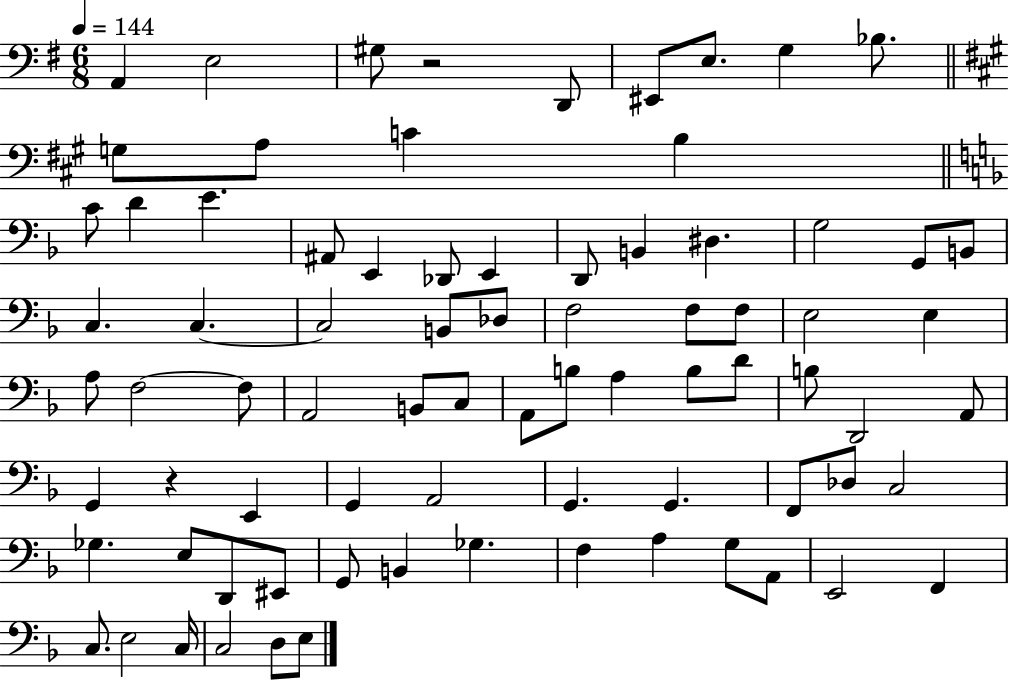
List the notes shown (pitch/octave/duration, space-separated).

A2/q E3/h G#3/e R/h D2/e E#2/e E3/e. G3/q Bb3/e. G3/e A3/e C4/q B3/q C4/e D4/q E4/q. A#2/e E2/q Db2/e E2/q D2/e B2/q D#3/q. G3/h G2/e B2/e C3/q. C3/q. C3/h B2/e Db3/e F3/h F3/e F3/e E3/h E3/q A3/e F3/h F3/e A2/h B2/e C3/e A2/e B3/e A3/q B3/e D4/e B3/e D2/h A2/e G2/q R/q E2/q G2/q A2/h G2/q. G2/q. F2/e Db3/e C3/h Gb3/q. E3/e D2/e E#2/e G2/e B2/q Gb3/q. F3/q A3/q G3/e A2/e E2/h F2/q C3/e. E3/h C3/s C3/h D3/e E3/e